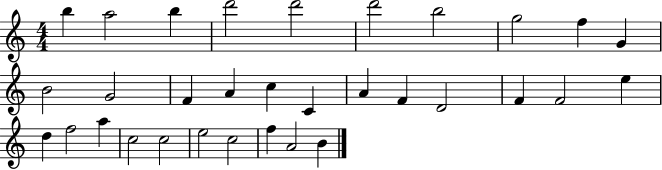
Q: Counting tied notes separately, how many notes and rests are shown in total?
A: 32